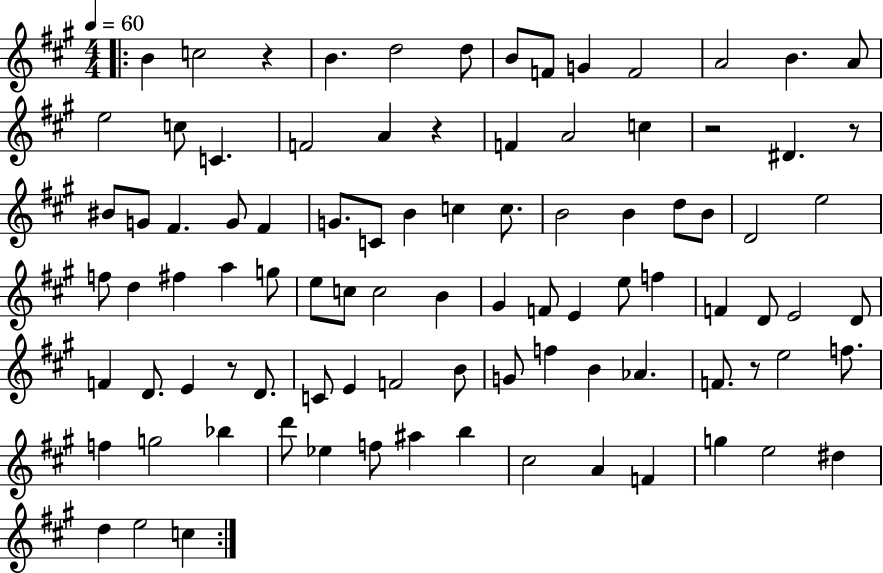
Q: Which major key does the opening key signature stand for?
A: A major